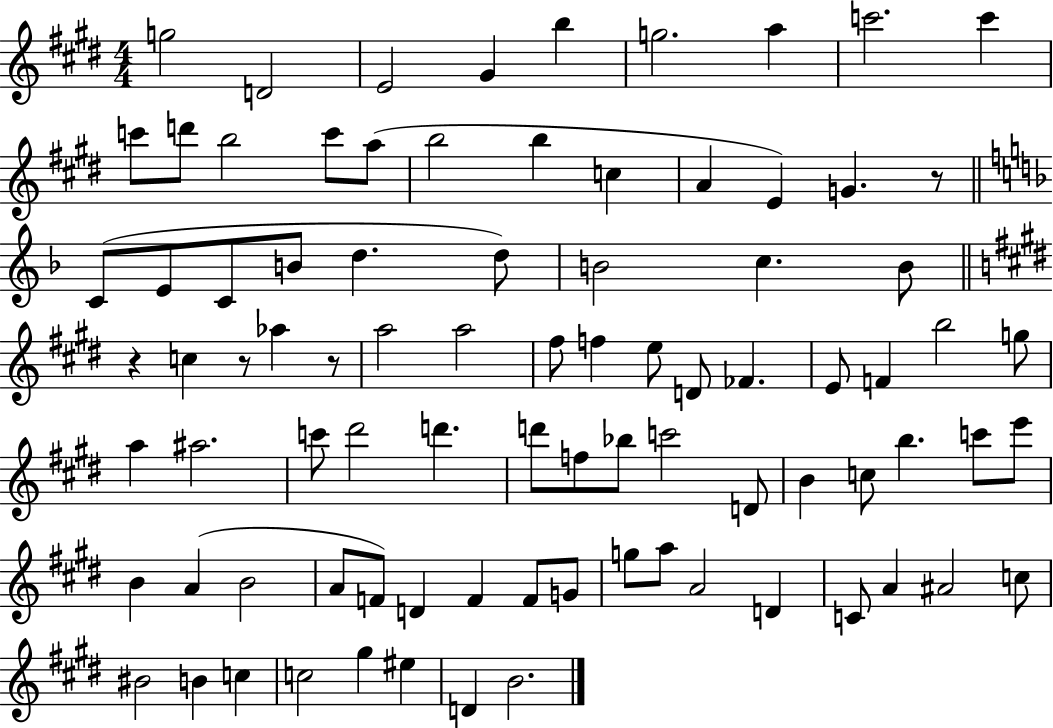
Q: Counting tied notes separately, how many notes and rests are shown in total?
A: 86